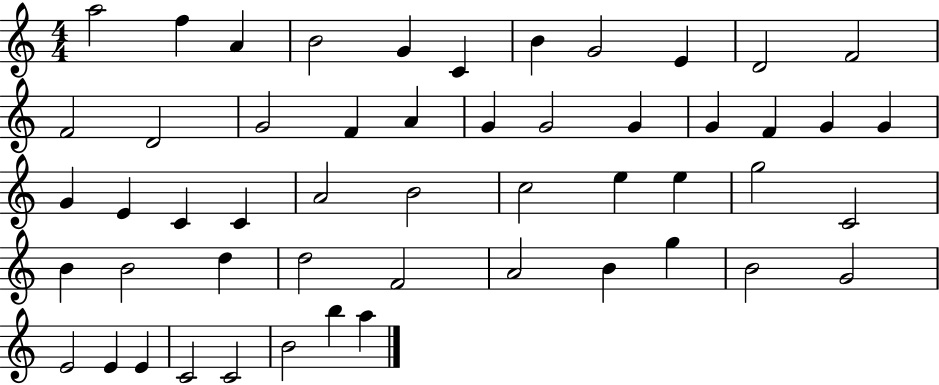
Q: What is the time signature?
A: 4/4